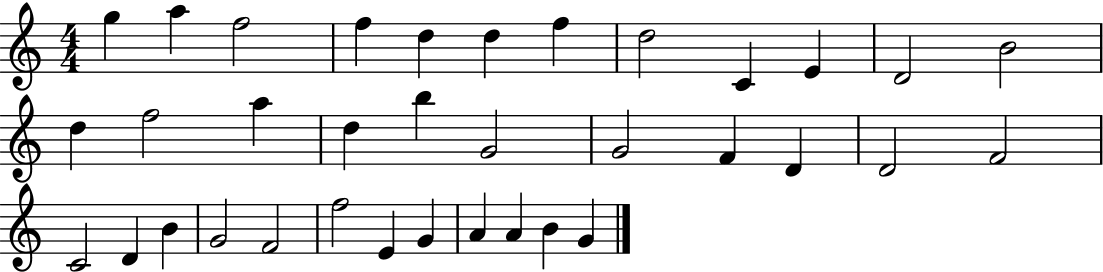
X:1
T:
M:4/4
L:1/8
K:C
g2 a2 f4 | f2 d2 d2 f2 | d4 C2 E2 | D4 B4 |
d2 f4 a2 | d2 b2 G4 | G4 F2 D2 | D4 F4 |
C4 D2 B2 | G4 F4 | f4 E2 G2 | A2 A2 B2 G2 |]